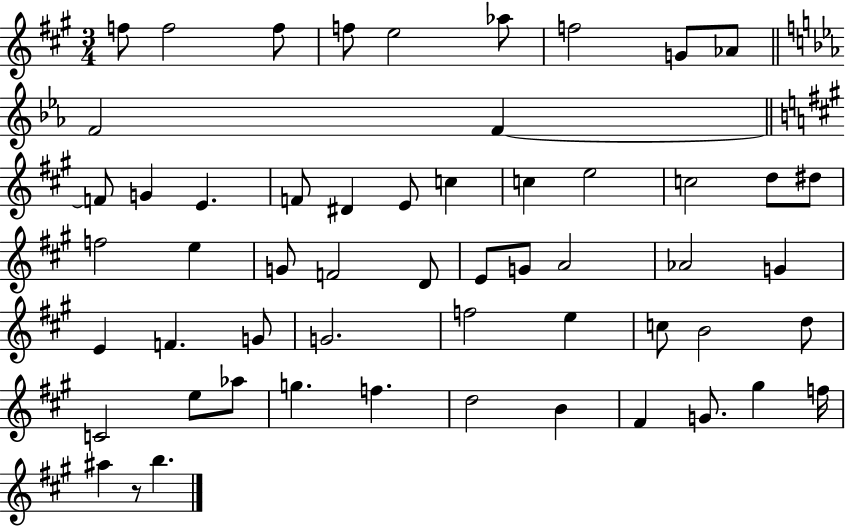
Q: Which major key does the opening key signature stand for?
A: A major